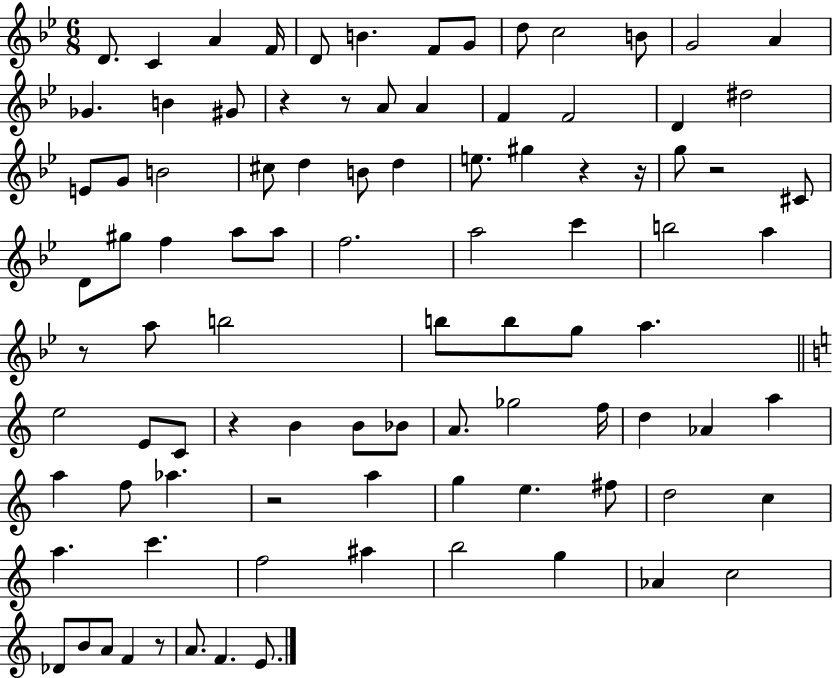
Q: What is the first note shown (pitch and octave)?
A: D4